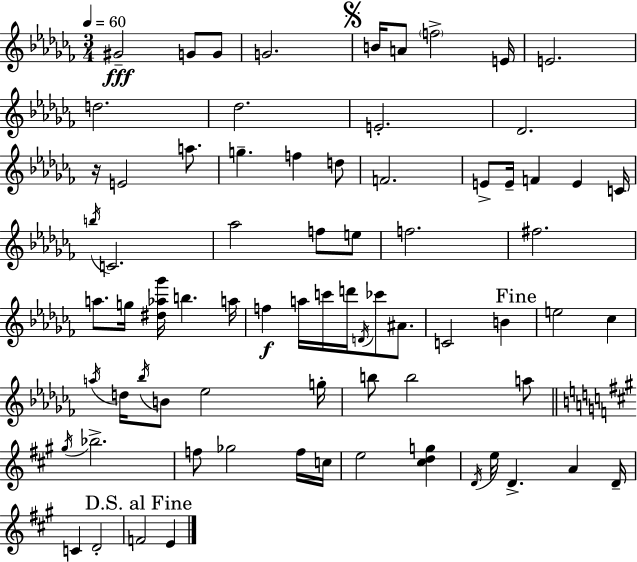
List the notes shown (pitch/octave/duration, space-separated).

G#4/h G4/e G4/e G4/h. B4/s A4/e F5/h E4/s E4/h. D5/h. Db5/h. E4/h. Db4/h. R/s E4/h A5/e. G5/q. F5/q D5/e F4/h. E4/e E4/s F4/q E4/q C4/s {B5/s} C4/h. Ab5/h F5/e E5/e F5/h. F#5/h. A5/e. G5/s [D#5,Ab5,Gb6]/s B5/q. A5/s F5/q A5/s C6/s D6/s {D4/s} Cb6/e A#4/e. C4/h B4/q E5/h Cb5/q {A5/s} D5/s {Bb5/s} B4/e Eb5/h G5/s B5/e B5/h A5/e {G#5/s} Bb5/h. F5/e Gb5/h F5/s C5/s E5/h [C#5,D5,G5]/q {D4/s} E5/s D4/q. A4/q D4/s C4/q D4/h F4/h E4/q